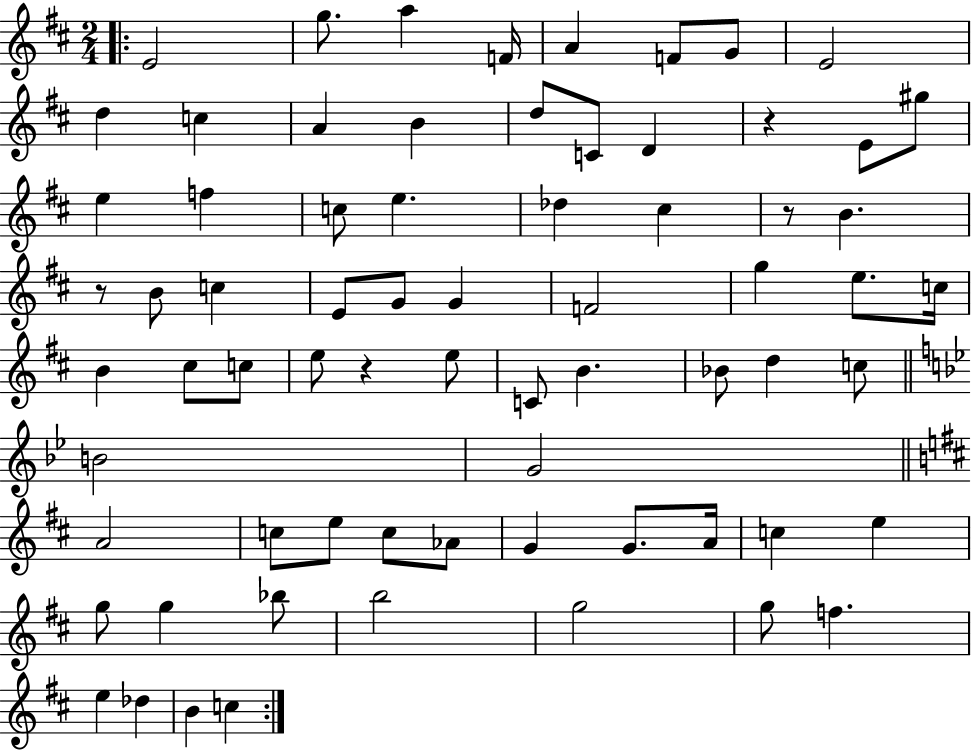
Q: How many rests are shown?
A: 4